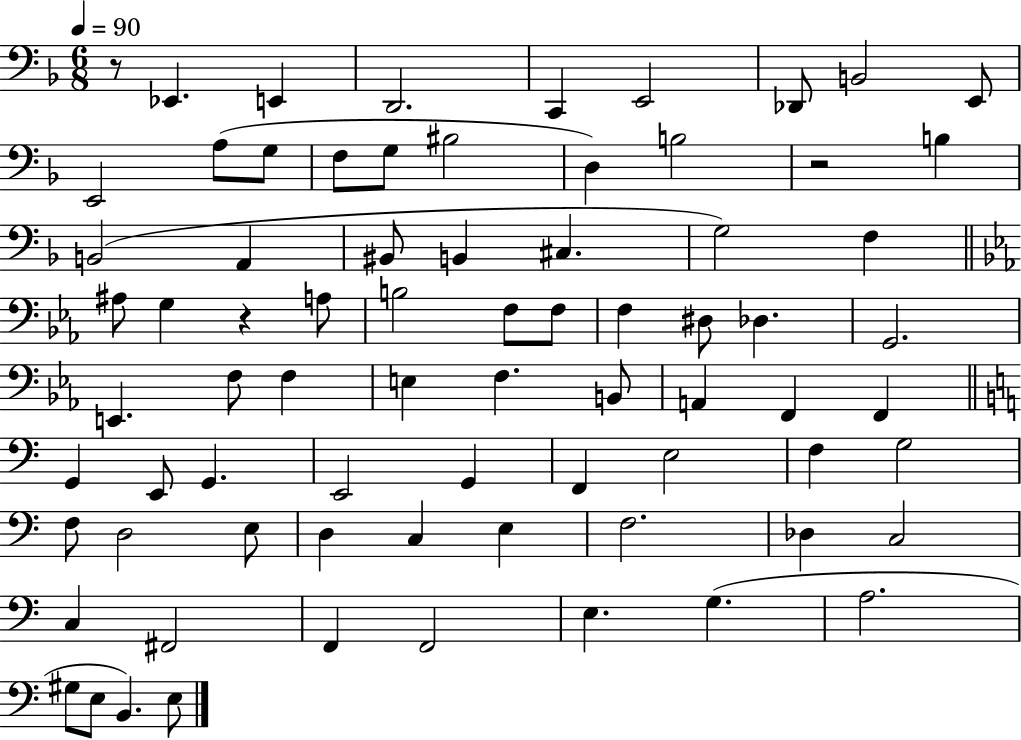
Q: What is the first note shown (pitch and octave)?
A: Eb2